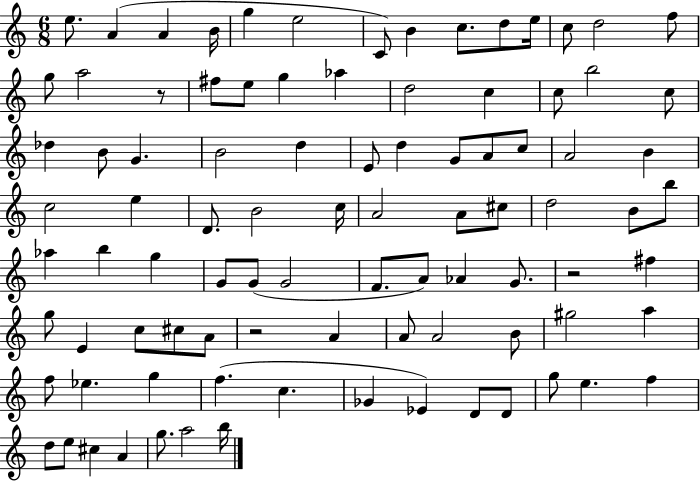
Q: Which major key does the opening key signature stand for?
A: C major